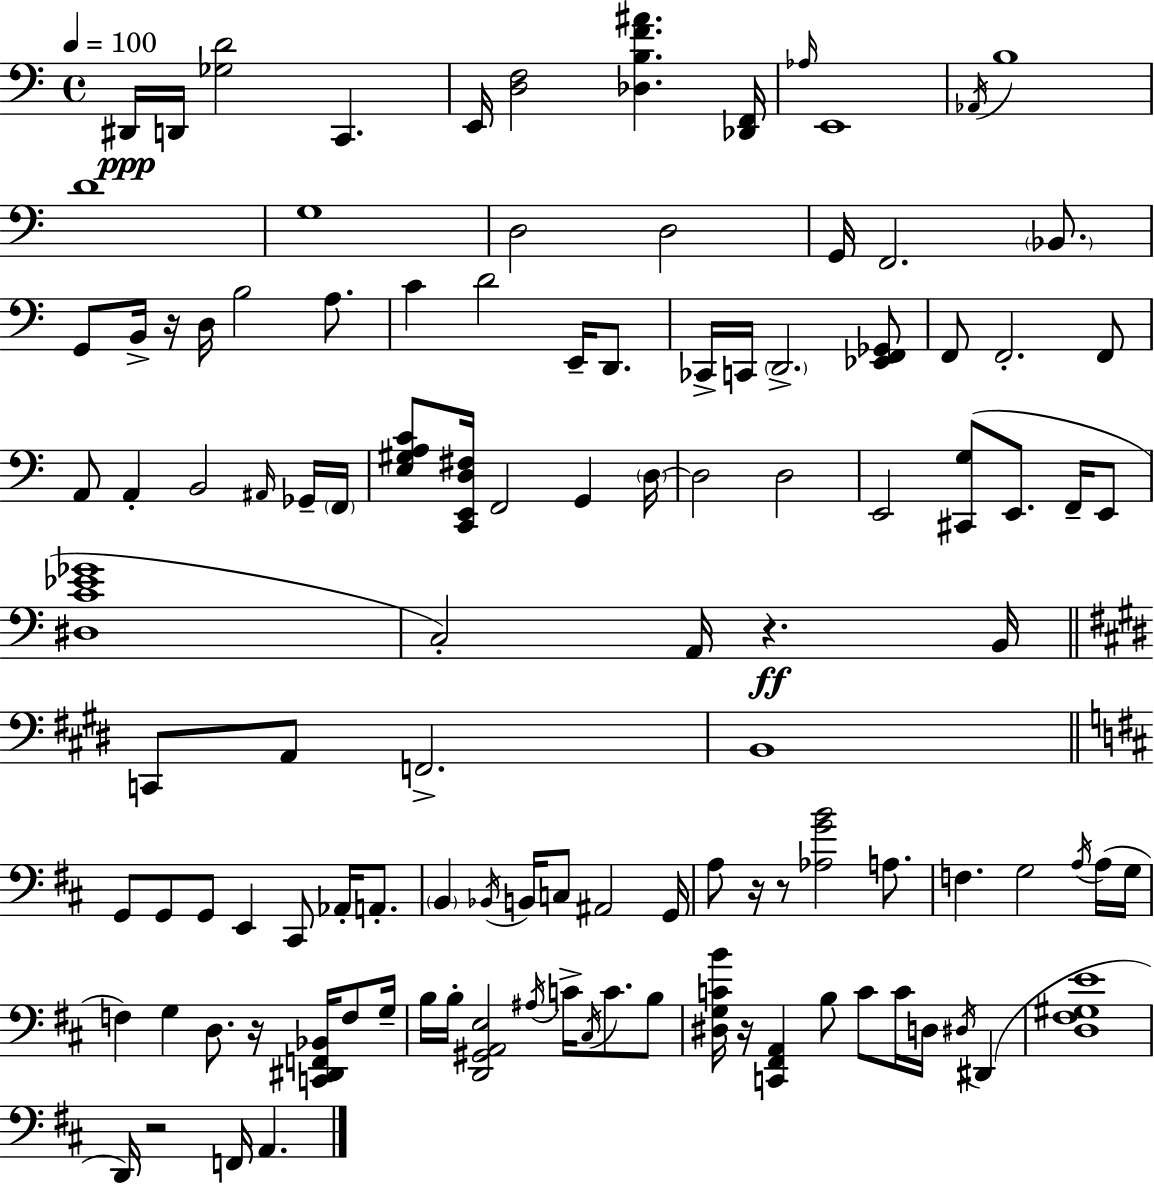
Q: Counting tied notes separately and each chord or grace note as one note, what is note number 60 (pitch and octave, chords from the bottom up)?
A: F2